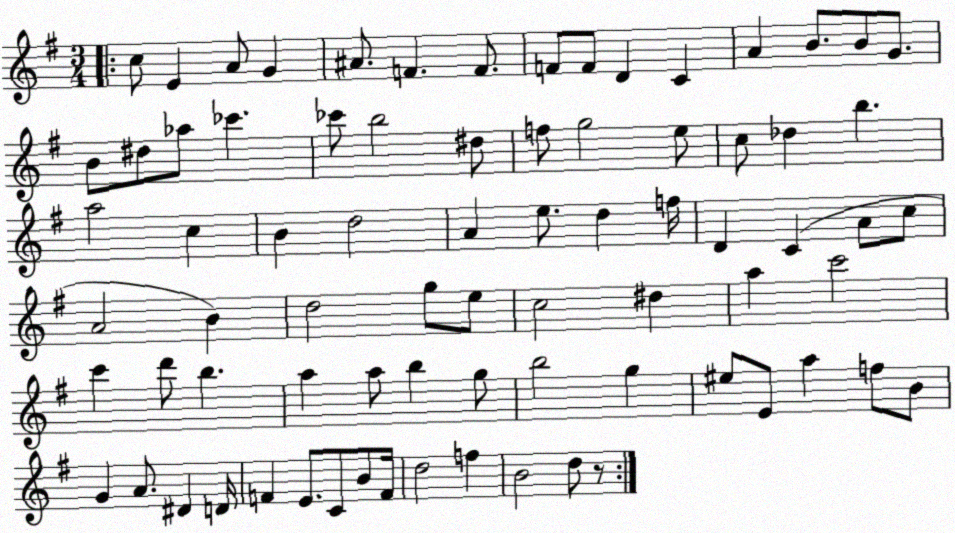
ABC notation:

X:1
T:
M:3/4
L:1/8
K:G
|: c E2 A G2 | ^A3/2 =F3 =F3/2 | =F =F D2 C2 | A2 B3/2 B G3/2 |
B ^d _a _c'3 | _c' b4 ^d | =f g4 e | c _d2 b3 |
a4 c2 | B2 d4 | A2 e3/2 d2 =f/2 | D2 (C2 A c |
A4 B2) | d4 g e | c4 ^d2 | a2 c'4 |
c'2 d' b3 | a2 a b2 g | b4 g2 | ^e =E a2 =f B |
G2 A3/2 ^D2 =D/2 | =F2 E3/2 C B =F/2 | d4 =f2 | B4 d z :|